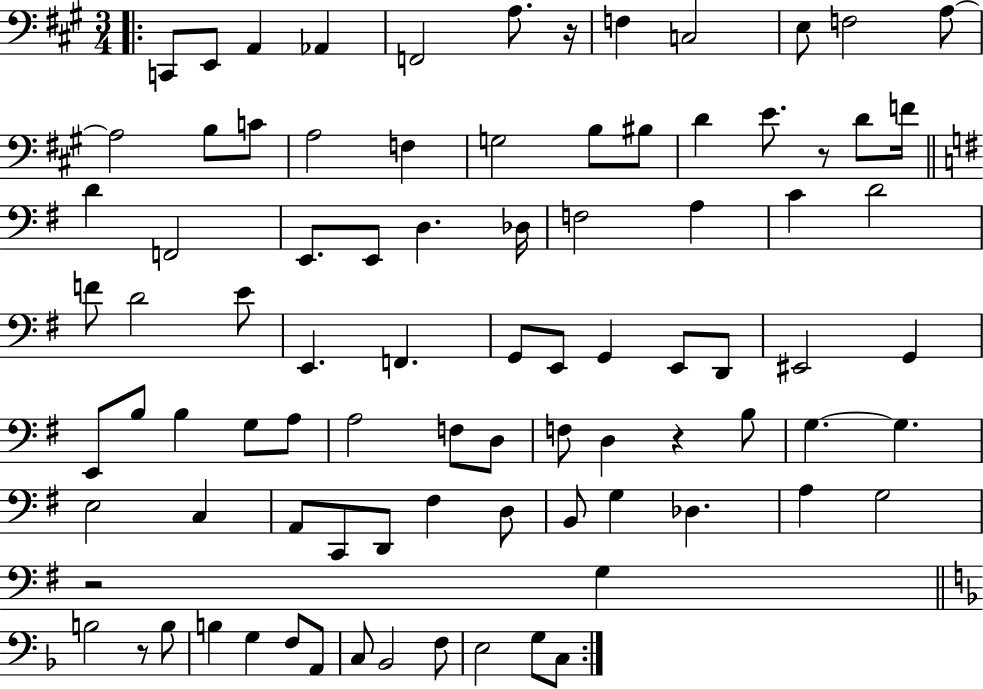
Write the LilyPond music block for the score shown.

{
  \clef bass
  \numericTimeSignature
  \time 3/4
  \key a \major
  \repeat volta 2 { \bar ".|:" c,8 e,8 a,4 aes,4 | f,2 a8. r16 | f4 c2 | e8 f2 a8~ | \break a2 b8 c'8 | a2 f4 | g2 b8 bis8 | d'4 e'8. r8 d'8 f'16 | \break \bar "||" \break \key g \major d'4 f,2 | e,8. e,8 d4. des16 | f2 a4 | c'4 d'2 | \break f'8 d'2 e'8 | e,4. f,4. | g,8 e,8 g,4 e,8 d,8 | eis,2 g,4 | \break e,8 b8 b4 g8 a8 | a2 f8 d8 | f8 d4 r4 b8 | g4.~ g4. | \break e2 c4 | a,8 c,8 d,8 fis4 d8 | b,8 g4 des4. | a4 g2 | \break r2 g4 | \bar "||" \break \key d \minor b2 r8 b8 | b4 g4 f8 a,8 | c8 bes,2 f8 | e2 g8 c8 | \break }
}